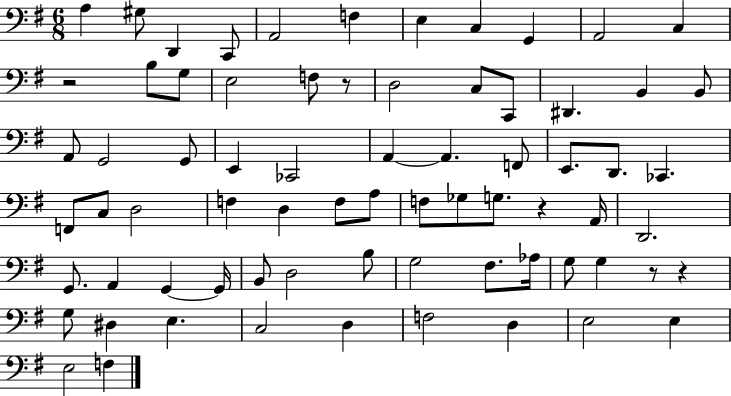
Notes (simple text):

A3/q G#3/e D2/q C2/e A2/h F3/q E3/q C3/q G2/q A2/h C3/q R/h B3/e G3/e E3/h F3/e R/e D3/h C3/e C2/e D#2/q. B2/q B2/e A2/e G2/h G2/e E2/q Cb2/h A2/q A2/q. F2/e E2/e. D2/e. Cb2/q. F2/e C3/e D3/h F3/q D3/q F3/e A3/e F3/e Gb3/e G3/e. R/q A2/s D2/h. G2/e. A2/q G2/q G2/s B2/e D3/h B3/e G3/h F#3/e. Ab3/s G3/e G3/q R/e R/q G3/e D#3/q E3/q. C3/h D3/q F3/h D3/q E3/h E3/q E3/h F3/q